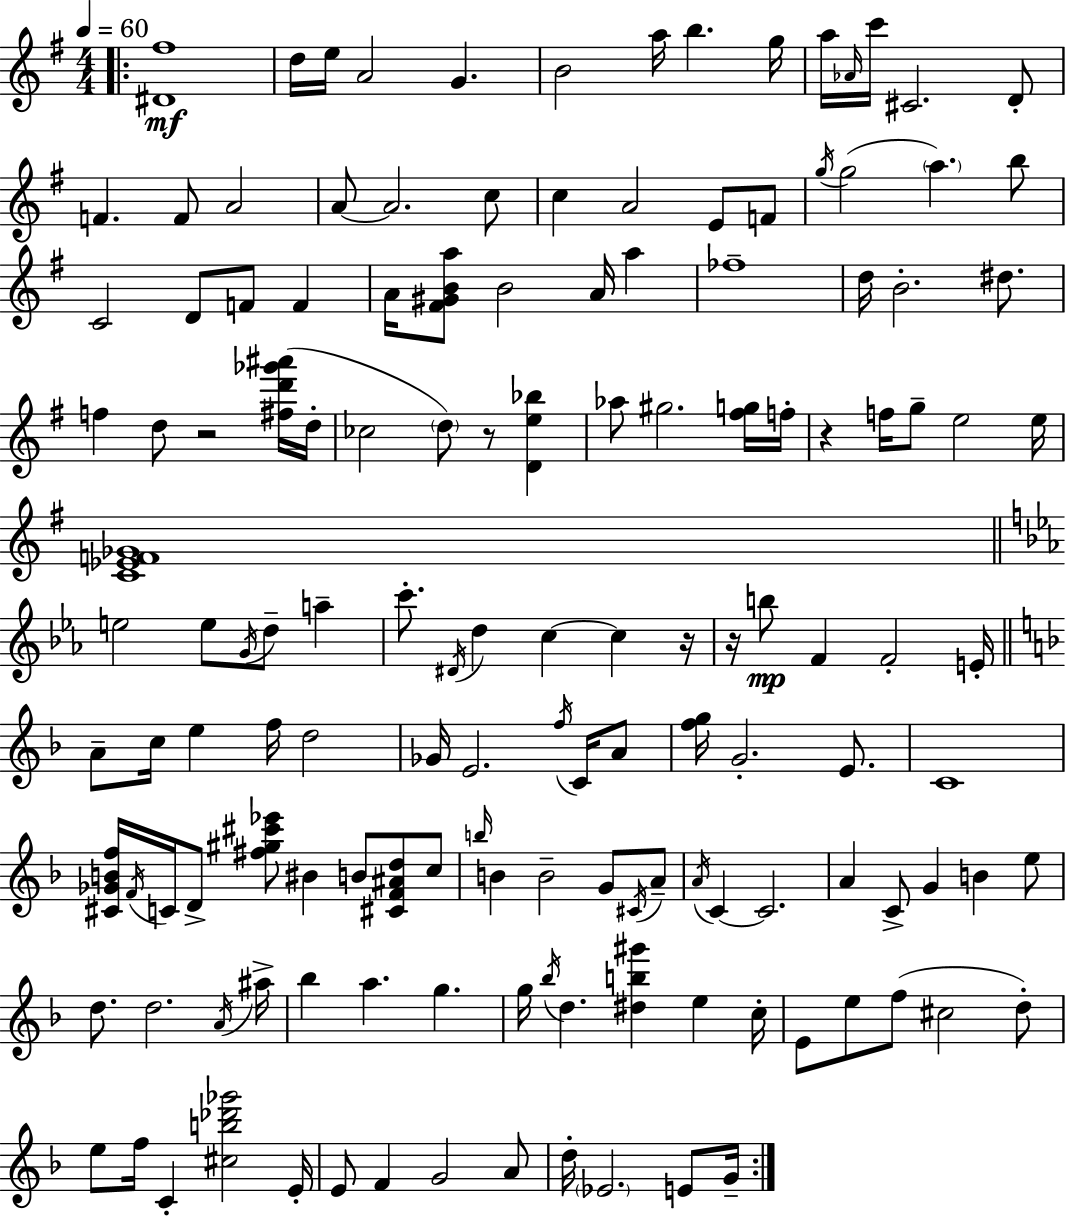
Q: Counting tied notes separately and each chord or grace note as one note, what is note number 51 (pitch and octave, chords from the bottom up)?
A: [F#5,G5]